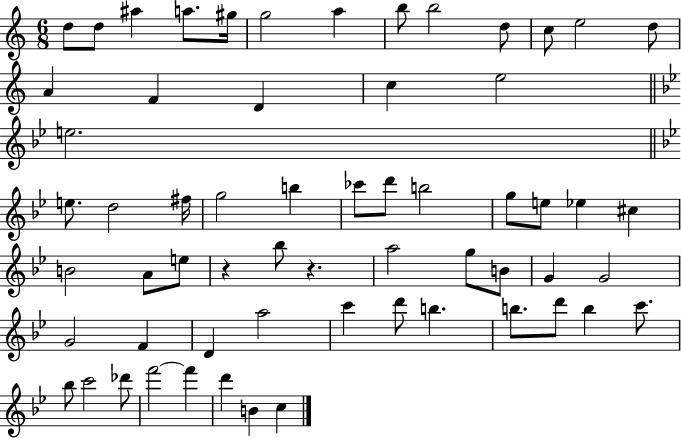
{
  \clef treble
  \numericTimeSignature
  \time 6/8
  \key c \major
  d''8 d''8 ais''4 a''8. gis''16 | g''2 a''4 | b''8 b''2 d''8 | c''8 e''2 d''8 | \break a'4 f'4 d'4 | c''4 e''2 | \bar "||" \break \key bes \major e''2. | \bar "||" \break \key g \minor e''8. d''2 fis''16 | g''2 b''4 | ces'''8 d'''8 b''2 | g''8 e''8 ees''4 cis''4 | \break b'2 a'8 e''8 | r4 bes''8 r4. | a''2 g''8 b'8 | g'4 g'2 | \break g'2 f'4 | d'4 a''2 | c'''4 d'''8 b''4. | b''8. d'''8 b''4 c'''8. | \break bes''8 c'''2 des'''8 | f'''2~ f'''4 | d'''4 b'4 c''4 | \bar "|."
}